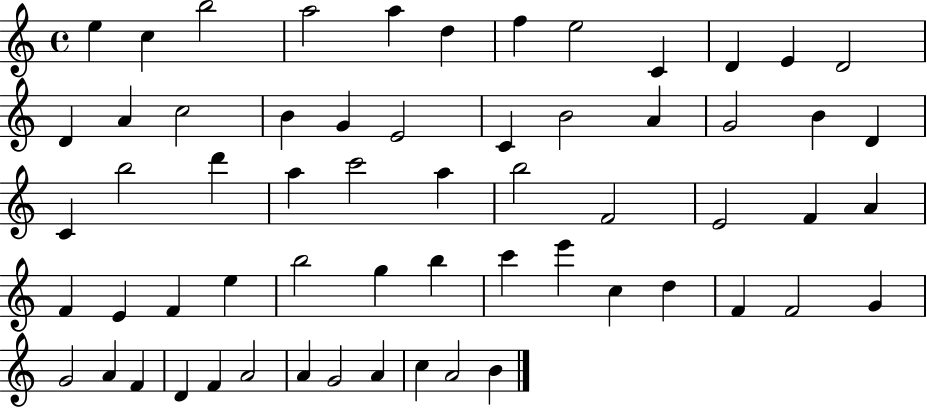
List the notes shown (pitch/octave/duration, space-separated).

E5/q C5/q B5/h A5/h A5/q D5/q F5/q E5/h C4/q D4/q E4/q D4/h D4/q A4/q C5/h B4/q G4/q E4/h C4/q B4/h A4/q G4/h B4/q D4/q C4/q B5/h D6/q A5/q C6/h A5/q B5/h F4/h E4/h F4/q A4/q F4/q E4/q F4/q E5/q B5/h G5/q B5/q C6/q E6/q C5/q D5/q F4/q F4/h G4/q G4/h A4/q F4/q D4/q F4/q A4/h A4/q G4/h A4/q C5/q A4/h B4/q